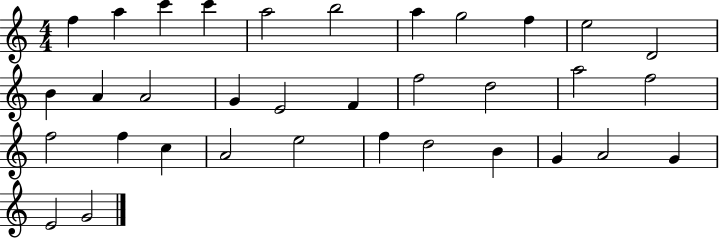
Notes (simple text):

F5/q A5/q C6/q C6/q A5/h B5/h A5/q G5/h F5/q E5/h D4/h B4/q A4/q A4/h G4/q E4/h F4/q F5/h D5/h A5/h F5/h F5/h F5/q C5/q A4/h E5/h F5/q D5/h B4/q G4/q A4/h G4/q E4/h G4/h